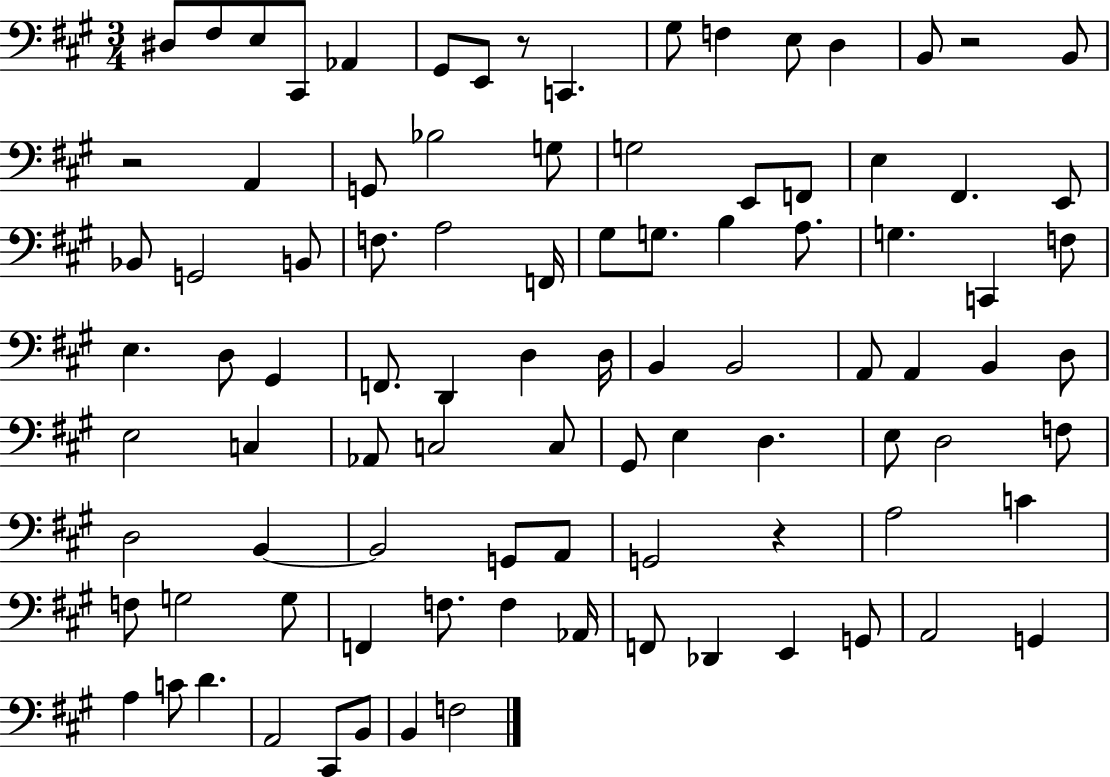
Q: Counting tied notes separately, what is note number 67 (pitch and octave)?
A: G2